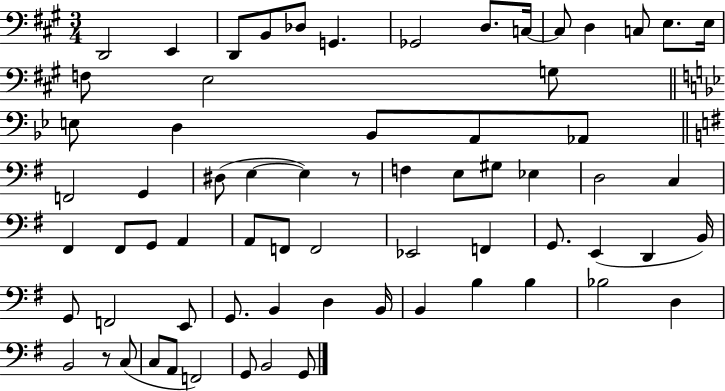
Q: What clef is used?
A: bass